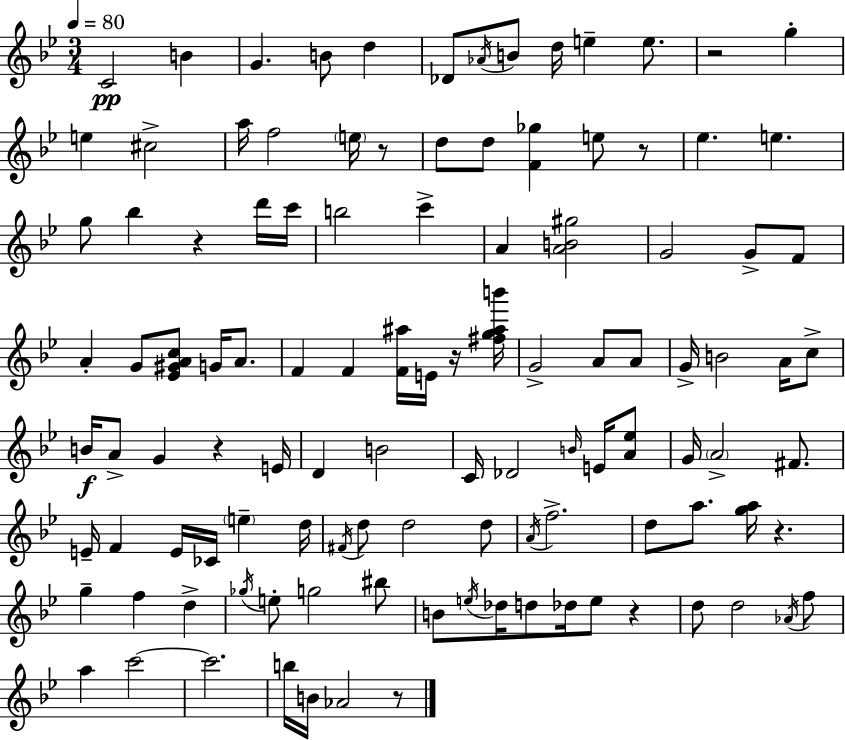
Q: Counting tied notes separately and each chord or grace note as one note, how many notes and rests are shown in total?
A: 112